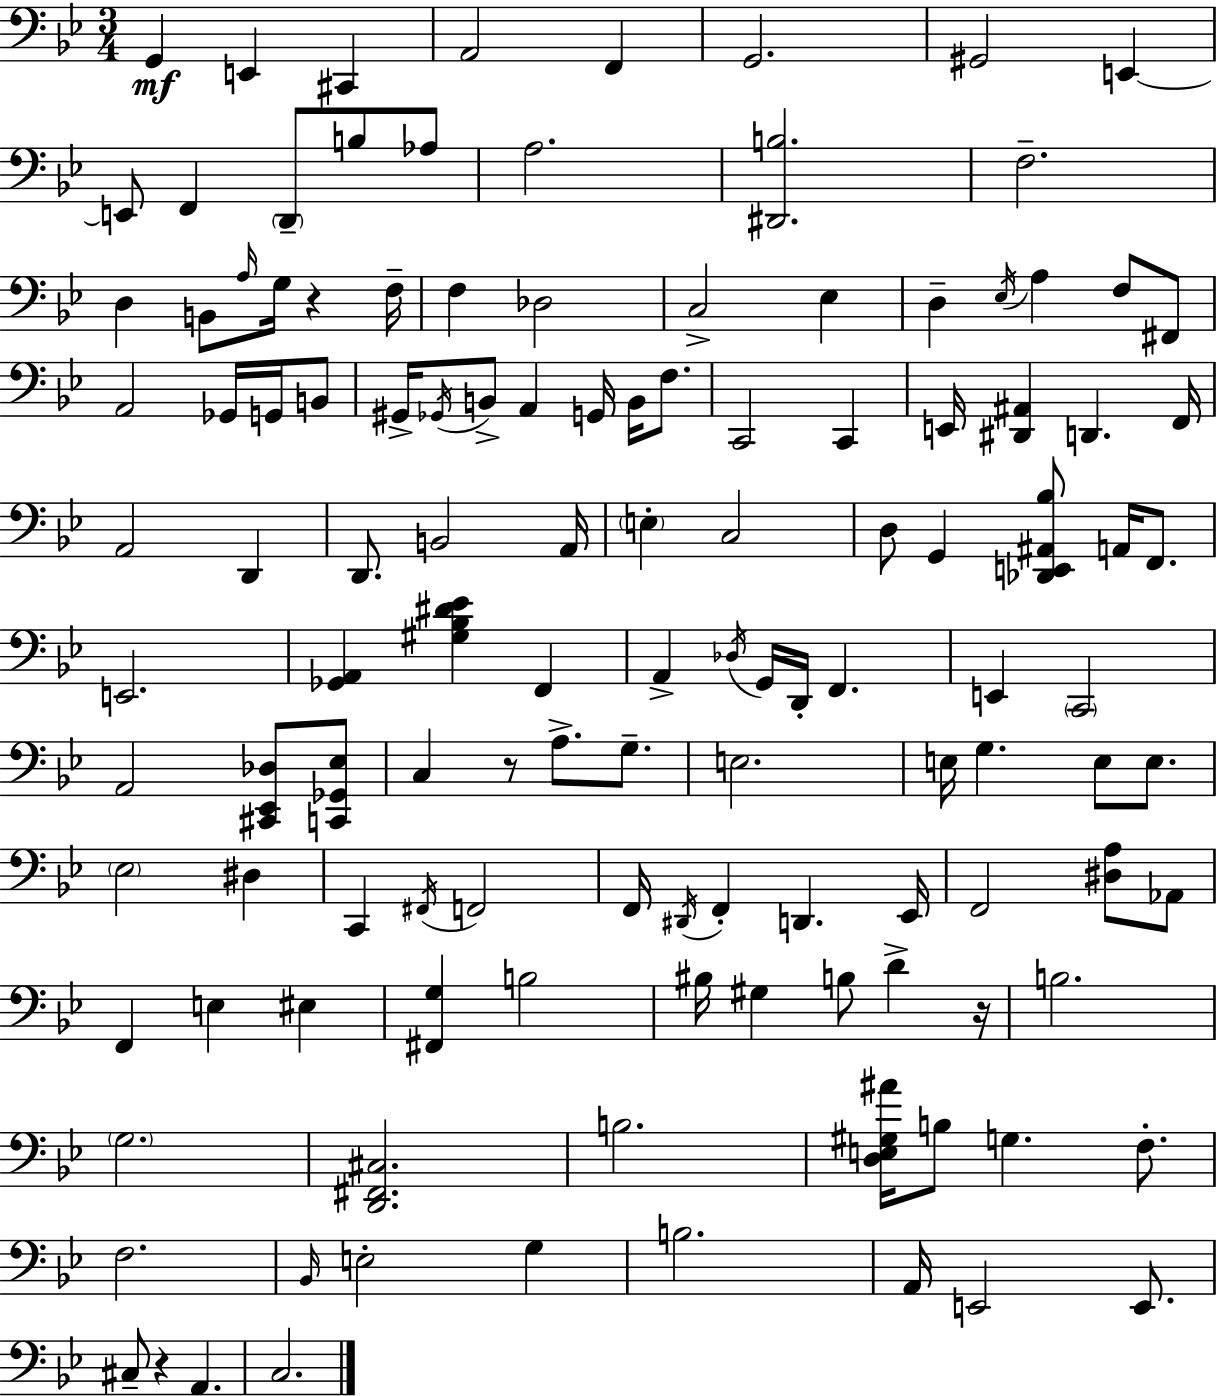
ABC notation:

X:1
T:
M:3/4
L:1/8
K:Bb clef=bass
!mf!G,,2 =E,,2 ^C,,2 | A,,4 F,,2 | G,,6 | ^G,,4 =E,,2- |
=E,, F,,2 !tenuto!D,, =B, _A, | A,6 | [^D,,=B,]6 | !tenuto!F,6 |
D,2 =B,, {A,/2} G,/2 z2 !tenuto!F,/2 | F,2 _D,4 | !accent!C,4 E,2 | !tenuto!D,2 {/E,/2} A,2 F, ^F,, |
A,,4 _G,,/2 =G,,/2 =B,, | !accent!^G,,/2 {/_G,,/2} !accent!=B,, A,,2 =G,,/2 =B,,/2 F,3/2 | C,,4 C,,2 | =E,,/2 [^D,,^A,,]2 =D,,3 F,,/2 |
A,,4 D,,2 | D,,3/2 =B,,4 A,,/2 | .=E,2 C,4 | D, G,,2 [_D,,=E,,^A,,B,] =A,,/2 F,,3/2 |
=E,,6 | [_G,,A,,]2 [^G,B,^DE]2 F,,2 | !accent!A,,2 {/_D,/2} G,,/2 .=D,,/2 F,,3 | =E,,2 C,,4 |
A,,4 [^C,,E,,_D,] [=C,,_G,,E,] | C,2 z !accent!A,3/2 !tenuto!G,3/2 | =E,6 | =E,/2 G,3 =E, =E,3/2 |
E,4 ^D,2 | C,,2 {/^F,,/2} =F,,4 | F,,/2 {/^D,,/2} .F,,2 =D,,3 E,,/2 | F,,4 [^D,A,] _A,, |
F,,2 =E,2 ^E,2 | [^F,,G,]2 =B,4 | ^B,/2 ^G,2 =B, !accent!D2 z/2 | =B,6 |
G,6 | [D,,^F,,^C,]6 | =B,6 | [D,=E,^G,^A]/2 =B, =G,3 .F,3/2 |
F,6 | {B,,/2} .=E,4 G,2 | =B,6 | A,,/2 =E,,4 =E,,3/2 |
!tenuto!^C, z2 A,,3 | C,6 |]